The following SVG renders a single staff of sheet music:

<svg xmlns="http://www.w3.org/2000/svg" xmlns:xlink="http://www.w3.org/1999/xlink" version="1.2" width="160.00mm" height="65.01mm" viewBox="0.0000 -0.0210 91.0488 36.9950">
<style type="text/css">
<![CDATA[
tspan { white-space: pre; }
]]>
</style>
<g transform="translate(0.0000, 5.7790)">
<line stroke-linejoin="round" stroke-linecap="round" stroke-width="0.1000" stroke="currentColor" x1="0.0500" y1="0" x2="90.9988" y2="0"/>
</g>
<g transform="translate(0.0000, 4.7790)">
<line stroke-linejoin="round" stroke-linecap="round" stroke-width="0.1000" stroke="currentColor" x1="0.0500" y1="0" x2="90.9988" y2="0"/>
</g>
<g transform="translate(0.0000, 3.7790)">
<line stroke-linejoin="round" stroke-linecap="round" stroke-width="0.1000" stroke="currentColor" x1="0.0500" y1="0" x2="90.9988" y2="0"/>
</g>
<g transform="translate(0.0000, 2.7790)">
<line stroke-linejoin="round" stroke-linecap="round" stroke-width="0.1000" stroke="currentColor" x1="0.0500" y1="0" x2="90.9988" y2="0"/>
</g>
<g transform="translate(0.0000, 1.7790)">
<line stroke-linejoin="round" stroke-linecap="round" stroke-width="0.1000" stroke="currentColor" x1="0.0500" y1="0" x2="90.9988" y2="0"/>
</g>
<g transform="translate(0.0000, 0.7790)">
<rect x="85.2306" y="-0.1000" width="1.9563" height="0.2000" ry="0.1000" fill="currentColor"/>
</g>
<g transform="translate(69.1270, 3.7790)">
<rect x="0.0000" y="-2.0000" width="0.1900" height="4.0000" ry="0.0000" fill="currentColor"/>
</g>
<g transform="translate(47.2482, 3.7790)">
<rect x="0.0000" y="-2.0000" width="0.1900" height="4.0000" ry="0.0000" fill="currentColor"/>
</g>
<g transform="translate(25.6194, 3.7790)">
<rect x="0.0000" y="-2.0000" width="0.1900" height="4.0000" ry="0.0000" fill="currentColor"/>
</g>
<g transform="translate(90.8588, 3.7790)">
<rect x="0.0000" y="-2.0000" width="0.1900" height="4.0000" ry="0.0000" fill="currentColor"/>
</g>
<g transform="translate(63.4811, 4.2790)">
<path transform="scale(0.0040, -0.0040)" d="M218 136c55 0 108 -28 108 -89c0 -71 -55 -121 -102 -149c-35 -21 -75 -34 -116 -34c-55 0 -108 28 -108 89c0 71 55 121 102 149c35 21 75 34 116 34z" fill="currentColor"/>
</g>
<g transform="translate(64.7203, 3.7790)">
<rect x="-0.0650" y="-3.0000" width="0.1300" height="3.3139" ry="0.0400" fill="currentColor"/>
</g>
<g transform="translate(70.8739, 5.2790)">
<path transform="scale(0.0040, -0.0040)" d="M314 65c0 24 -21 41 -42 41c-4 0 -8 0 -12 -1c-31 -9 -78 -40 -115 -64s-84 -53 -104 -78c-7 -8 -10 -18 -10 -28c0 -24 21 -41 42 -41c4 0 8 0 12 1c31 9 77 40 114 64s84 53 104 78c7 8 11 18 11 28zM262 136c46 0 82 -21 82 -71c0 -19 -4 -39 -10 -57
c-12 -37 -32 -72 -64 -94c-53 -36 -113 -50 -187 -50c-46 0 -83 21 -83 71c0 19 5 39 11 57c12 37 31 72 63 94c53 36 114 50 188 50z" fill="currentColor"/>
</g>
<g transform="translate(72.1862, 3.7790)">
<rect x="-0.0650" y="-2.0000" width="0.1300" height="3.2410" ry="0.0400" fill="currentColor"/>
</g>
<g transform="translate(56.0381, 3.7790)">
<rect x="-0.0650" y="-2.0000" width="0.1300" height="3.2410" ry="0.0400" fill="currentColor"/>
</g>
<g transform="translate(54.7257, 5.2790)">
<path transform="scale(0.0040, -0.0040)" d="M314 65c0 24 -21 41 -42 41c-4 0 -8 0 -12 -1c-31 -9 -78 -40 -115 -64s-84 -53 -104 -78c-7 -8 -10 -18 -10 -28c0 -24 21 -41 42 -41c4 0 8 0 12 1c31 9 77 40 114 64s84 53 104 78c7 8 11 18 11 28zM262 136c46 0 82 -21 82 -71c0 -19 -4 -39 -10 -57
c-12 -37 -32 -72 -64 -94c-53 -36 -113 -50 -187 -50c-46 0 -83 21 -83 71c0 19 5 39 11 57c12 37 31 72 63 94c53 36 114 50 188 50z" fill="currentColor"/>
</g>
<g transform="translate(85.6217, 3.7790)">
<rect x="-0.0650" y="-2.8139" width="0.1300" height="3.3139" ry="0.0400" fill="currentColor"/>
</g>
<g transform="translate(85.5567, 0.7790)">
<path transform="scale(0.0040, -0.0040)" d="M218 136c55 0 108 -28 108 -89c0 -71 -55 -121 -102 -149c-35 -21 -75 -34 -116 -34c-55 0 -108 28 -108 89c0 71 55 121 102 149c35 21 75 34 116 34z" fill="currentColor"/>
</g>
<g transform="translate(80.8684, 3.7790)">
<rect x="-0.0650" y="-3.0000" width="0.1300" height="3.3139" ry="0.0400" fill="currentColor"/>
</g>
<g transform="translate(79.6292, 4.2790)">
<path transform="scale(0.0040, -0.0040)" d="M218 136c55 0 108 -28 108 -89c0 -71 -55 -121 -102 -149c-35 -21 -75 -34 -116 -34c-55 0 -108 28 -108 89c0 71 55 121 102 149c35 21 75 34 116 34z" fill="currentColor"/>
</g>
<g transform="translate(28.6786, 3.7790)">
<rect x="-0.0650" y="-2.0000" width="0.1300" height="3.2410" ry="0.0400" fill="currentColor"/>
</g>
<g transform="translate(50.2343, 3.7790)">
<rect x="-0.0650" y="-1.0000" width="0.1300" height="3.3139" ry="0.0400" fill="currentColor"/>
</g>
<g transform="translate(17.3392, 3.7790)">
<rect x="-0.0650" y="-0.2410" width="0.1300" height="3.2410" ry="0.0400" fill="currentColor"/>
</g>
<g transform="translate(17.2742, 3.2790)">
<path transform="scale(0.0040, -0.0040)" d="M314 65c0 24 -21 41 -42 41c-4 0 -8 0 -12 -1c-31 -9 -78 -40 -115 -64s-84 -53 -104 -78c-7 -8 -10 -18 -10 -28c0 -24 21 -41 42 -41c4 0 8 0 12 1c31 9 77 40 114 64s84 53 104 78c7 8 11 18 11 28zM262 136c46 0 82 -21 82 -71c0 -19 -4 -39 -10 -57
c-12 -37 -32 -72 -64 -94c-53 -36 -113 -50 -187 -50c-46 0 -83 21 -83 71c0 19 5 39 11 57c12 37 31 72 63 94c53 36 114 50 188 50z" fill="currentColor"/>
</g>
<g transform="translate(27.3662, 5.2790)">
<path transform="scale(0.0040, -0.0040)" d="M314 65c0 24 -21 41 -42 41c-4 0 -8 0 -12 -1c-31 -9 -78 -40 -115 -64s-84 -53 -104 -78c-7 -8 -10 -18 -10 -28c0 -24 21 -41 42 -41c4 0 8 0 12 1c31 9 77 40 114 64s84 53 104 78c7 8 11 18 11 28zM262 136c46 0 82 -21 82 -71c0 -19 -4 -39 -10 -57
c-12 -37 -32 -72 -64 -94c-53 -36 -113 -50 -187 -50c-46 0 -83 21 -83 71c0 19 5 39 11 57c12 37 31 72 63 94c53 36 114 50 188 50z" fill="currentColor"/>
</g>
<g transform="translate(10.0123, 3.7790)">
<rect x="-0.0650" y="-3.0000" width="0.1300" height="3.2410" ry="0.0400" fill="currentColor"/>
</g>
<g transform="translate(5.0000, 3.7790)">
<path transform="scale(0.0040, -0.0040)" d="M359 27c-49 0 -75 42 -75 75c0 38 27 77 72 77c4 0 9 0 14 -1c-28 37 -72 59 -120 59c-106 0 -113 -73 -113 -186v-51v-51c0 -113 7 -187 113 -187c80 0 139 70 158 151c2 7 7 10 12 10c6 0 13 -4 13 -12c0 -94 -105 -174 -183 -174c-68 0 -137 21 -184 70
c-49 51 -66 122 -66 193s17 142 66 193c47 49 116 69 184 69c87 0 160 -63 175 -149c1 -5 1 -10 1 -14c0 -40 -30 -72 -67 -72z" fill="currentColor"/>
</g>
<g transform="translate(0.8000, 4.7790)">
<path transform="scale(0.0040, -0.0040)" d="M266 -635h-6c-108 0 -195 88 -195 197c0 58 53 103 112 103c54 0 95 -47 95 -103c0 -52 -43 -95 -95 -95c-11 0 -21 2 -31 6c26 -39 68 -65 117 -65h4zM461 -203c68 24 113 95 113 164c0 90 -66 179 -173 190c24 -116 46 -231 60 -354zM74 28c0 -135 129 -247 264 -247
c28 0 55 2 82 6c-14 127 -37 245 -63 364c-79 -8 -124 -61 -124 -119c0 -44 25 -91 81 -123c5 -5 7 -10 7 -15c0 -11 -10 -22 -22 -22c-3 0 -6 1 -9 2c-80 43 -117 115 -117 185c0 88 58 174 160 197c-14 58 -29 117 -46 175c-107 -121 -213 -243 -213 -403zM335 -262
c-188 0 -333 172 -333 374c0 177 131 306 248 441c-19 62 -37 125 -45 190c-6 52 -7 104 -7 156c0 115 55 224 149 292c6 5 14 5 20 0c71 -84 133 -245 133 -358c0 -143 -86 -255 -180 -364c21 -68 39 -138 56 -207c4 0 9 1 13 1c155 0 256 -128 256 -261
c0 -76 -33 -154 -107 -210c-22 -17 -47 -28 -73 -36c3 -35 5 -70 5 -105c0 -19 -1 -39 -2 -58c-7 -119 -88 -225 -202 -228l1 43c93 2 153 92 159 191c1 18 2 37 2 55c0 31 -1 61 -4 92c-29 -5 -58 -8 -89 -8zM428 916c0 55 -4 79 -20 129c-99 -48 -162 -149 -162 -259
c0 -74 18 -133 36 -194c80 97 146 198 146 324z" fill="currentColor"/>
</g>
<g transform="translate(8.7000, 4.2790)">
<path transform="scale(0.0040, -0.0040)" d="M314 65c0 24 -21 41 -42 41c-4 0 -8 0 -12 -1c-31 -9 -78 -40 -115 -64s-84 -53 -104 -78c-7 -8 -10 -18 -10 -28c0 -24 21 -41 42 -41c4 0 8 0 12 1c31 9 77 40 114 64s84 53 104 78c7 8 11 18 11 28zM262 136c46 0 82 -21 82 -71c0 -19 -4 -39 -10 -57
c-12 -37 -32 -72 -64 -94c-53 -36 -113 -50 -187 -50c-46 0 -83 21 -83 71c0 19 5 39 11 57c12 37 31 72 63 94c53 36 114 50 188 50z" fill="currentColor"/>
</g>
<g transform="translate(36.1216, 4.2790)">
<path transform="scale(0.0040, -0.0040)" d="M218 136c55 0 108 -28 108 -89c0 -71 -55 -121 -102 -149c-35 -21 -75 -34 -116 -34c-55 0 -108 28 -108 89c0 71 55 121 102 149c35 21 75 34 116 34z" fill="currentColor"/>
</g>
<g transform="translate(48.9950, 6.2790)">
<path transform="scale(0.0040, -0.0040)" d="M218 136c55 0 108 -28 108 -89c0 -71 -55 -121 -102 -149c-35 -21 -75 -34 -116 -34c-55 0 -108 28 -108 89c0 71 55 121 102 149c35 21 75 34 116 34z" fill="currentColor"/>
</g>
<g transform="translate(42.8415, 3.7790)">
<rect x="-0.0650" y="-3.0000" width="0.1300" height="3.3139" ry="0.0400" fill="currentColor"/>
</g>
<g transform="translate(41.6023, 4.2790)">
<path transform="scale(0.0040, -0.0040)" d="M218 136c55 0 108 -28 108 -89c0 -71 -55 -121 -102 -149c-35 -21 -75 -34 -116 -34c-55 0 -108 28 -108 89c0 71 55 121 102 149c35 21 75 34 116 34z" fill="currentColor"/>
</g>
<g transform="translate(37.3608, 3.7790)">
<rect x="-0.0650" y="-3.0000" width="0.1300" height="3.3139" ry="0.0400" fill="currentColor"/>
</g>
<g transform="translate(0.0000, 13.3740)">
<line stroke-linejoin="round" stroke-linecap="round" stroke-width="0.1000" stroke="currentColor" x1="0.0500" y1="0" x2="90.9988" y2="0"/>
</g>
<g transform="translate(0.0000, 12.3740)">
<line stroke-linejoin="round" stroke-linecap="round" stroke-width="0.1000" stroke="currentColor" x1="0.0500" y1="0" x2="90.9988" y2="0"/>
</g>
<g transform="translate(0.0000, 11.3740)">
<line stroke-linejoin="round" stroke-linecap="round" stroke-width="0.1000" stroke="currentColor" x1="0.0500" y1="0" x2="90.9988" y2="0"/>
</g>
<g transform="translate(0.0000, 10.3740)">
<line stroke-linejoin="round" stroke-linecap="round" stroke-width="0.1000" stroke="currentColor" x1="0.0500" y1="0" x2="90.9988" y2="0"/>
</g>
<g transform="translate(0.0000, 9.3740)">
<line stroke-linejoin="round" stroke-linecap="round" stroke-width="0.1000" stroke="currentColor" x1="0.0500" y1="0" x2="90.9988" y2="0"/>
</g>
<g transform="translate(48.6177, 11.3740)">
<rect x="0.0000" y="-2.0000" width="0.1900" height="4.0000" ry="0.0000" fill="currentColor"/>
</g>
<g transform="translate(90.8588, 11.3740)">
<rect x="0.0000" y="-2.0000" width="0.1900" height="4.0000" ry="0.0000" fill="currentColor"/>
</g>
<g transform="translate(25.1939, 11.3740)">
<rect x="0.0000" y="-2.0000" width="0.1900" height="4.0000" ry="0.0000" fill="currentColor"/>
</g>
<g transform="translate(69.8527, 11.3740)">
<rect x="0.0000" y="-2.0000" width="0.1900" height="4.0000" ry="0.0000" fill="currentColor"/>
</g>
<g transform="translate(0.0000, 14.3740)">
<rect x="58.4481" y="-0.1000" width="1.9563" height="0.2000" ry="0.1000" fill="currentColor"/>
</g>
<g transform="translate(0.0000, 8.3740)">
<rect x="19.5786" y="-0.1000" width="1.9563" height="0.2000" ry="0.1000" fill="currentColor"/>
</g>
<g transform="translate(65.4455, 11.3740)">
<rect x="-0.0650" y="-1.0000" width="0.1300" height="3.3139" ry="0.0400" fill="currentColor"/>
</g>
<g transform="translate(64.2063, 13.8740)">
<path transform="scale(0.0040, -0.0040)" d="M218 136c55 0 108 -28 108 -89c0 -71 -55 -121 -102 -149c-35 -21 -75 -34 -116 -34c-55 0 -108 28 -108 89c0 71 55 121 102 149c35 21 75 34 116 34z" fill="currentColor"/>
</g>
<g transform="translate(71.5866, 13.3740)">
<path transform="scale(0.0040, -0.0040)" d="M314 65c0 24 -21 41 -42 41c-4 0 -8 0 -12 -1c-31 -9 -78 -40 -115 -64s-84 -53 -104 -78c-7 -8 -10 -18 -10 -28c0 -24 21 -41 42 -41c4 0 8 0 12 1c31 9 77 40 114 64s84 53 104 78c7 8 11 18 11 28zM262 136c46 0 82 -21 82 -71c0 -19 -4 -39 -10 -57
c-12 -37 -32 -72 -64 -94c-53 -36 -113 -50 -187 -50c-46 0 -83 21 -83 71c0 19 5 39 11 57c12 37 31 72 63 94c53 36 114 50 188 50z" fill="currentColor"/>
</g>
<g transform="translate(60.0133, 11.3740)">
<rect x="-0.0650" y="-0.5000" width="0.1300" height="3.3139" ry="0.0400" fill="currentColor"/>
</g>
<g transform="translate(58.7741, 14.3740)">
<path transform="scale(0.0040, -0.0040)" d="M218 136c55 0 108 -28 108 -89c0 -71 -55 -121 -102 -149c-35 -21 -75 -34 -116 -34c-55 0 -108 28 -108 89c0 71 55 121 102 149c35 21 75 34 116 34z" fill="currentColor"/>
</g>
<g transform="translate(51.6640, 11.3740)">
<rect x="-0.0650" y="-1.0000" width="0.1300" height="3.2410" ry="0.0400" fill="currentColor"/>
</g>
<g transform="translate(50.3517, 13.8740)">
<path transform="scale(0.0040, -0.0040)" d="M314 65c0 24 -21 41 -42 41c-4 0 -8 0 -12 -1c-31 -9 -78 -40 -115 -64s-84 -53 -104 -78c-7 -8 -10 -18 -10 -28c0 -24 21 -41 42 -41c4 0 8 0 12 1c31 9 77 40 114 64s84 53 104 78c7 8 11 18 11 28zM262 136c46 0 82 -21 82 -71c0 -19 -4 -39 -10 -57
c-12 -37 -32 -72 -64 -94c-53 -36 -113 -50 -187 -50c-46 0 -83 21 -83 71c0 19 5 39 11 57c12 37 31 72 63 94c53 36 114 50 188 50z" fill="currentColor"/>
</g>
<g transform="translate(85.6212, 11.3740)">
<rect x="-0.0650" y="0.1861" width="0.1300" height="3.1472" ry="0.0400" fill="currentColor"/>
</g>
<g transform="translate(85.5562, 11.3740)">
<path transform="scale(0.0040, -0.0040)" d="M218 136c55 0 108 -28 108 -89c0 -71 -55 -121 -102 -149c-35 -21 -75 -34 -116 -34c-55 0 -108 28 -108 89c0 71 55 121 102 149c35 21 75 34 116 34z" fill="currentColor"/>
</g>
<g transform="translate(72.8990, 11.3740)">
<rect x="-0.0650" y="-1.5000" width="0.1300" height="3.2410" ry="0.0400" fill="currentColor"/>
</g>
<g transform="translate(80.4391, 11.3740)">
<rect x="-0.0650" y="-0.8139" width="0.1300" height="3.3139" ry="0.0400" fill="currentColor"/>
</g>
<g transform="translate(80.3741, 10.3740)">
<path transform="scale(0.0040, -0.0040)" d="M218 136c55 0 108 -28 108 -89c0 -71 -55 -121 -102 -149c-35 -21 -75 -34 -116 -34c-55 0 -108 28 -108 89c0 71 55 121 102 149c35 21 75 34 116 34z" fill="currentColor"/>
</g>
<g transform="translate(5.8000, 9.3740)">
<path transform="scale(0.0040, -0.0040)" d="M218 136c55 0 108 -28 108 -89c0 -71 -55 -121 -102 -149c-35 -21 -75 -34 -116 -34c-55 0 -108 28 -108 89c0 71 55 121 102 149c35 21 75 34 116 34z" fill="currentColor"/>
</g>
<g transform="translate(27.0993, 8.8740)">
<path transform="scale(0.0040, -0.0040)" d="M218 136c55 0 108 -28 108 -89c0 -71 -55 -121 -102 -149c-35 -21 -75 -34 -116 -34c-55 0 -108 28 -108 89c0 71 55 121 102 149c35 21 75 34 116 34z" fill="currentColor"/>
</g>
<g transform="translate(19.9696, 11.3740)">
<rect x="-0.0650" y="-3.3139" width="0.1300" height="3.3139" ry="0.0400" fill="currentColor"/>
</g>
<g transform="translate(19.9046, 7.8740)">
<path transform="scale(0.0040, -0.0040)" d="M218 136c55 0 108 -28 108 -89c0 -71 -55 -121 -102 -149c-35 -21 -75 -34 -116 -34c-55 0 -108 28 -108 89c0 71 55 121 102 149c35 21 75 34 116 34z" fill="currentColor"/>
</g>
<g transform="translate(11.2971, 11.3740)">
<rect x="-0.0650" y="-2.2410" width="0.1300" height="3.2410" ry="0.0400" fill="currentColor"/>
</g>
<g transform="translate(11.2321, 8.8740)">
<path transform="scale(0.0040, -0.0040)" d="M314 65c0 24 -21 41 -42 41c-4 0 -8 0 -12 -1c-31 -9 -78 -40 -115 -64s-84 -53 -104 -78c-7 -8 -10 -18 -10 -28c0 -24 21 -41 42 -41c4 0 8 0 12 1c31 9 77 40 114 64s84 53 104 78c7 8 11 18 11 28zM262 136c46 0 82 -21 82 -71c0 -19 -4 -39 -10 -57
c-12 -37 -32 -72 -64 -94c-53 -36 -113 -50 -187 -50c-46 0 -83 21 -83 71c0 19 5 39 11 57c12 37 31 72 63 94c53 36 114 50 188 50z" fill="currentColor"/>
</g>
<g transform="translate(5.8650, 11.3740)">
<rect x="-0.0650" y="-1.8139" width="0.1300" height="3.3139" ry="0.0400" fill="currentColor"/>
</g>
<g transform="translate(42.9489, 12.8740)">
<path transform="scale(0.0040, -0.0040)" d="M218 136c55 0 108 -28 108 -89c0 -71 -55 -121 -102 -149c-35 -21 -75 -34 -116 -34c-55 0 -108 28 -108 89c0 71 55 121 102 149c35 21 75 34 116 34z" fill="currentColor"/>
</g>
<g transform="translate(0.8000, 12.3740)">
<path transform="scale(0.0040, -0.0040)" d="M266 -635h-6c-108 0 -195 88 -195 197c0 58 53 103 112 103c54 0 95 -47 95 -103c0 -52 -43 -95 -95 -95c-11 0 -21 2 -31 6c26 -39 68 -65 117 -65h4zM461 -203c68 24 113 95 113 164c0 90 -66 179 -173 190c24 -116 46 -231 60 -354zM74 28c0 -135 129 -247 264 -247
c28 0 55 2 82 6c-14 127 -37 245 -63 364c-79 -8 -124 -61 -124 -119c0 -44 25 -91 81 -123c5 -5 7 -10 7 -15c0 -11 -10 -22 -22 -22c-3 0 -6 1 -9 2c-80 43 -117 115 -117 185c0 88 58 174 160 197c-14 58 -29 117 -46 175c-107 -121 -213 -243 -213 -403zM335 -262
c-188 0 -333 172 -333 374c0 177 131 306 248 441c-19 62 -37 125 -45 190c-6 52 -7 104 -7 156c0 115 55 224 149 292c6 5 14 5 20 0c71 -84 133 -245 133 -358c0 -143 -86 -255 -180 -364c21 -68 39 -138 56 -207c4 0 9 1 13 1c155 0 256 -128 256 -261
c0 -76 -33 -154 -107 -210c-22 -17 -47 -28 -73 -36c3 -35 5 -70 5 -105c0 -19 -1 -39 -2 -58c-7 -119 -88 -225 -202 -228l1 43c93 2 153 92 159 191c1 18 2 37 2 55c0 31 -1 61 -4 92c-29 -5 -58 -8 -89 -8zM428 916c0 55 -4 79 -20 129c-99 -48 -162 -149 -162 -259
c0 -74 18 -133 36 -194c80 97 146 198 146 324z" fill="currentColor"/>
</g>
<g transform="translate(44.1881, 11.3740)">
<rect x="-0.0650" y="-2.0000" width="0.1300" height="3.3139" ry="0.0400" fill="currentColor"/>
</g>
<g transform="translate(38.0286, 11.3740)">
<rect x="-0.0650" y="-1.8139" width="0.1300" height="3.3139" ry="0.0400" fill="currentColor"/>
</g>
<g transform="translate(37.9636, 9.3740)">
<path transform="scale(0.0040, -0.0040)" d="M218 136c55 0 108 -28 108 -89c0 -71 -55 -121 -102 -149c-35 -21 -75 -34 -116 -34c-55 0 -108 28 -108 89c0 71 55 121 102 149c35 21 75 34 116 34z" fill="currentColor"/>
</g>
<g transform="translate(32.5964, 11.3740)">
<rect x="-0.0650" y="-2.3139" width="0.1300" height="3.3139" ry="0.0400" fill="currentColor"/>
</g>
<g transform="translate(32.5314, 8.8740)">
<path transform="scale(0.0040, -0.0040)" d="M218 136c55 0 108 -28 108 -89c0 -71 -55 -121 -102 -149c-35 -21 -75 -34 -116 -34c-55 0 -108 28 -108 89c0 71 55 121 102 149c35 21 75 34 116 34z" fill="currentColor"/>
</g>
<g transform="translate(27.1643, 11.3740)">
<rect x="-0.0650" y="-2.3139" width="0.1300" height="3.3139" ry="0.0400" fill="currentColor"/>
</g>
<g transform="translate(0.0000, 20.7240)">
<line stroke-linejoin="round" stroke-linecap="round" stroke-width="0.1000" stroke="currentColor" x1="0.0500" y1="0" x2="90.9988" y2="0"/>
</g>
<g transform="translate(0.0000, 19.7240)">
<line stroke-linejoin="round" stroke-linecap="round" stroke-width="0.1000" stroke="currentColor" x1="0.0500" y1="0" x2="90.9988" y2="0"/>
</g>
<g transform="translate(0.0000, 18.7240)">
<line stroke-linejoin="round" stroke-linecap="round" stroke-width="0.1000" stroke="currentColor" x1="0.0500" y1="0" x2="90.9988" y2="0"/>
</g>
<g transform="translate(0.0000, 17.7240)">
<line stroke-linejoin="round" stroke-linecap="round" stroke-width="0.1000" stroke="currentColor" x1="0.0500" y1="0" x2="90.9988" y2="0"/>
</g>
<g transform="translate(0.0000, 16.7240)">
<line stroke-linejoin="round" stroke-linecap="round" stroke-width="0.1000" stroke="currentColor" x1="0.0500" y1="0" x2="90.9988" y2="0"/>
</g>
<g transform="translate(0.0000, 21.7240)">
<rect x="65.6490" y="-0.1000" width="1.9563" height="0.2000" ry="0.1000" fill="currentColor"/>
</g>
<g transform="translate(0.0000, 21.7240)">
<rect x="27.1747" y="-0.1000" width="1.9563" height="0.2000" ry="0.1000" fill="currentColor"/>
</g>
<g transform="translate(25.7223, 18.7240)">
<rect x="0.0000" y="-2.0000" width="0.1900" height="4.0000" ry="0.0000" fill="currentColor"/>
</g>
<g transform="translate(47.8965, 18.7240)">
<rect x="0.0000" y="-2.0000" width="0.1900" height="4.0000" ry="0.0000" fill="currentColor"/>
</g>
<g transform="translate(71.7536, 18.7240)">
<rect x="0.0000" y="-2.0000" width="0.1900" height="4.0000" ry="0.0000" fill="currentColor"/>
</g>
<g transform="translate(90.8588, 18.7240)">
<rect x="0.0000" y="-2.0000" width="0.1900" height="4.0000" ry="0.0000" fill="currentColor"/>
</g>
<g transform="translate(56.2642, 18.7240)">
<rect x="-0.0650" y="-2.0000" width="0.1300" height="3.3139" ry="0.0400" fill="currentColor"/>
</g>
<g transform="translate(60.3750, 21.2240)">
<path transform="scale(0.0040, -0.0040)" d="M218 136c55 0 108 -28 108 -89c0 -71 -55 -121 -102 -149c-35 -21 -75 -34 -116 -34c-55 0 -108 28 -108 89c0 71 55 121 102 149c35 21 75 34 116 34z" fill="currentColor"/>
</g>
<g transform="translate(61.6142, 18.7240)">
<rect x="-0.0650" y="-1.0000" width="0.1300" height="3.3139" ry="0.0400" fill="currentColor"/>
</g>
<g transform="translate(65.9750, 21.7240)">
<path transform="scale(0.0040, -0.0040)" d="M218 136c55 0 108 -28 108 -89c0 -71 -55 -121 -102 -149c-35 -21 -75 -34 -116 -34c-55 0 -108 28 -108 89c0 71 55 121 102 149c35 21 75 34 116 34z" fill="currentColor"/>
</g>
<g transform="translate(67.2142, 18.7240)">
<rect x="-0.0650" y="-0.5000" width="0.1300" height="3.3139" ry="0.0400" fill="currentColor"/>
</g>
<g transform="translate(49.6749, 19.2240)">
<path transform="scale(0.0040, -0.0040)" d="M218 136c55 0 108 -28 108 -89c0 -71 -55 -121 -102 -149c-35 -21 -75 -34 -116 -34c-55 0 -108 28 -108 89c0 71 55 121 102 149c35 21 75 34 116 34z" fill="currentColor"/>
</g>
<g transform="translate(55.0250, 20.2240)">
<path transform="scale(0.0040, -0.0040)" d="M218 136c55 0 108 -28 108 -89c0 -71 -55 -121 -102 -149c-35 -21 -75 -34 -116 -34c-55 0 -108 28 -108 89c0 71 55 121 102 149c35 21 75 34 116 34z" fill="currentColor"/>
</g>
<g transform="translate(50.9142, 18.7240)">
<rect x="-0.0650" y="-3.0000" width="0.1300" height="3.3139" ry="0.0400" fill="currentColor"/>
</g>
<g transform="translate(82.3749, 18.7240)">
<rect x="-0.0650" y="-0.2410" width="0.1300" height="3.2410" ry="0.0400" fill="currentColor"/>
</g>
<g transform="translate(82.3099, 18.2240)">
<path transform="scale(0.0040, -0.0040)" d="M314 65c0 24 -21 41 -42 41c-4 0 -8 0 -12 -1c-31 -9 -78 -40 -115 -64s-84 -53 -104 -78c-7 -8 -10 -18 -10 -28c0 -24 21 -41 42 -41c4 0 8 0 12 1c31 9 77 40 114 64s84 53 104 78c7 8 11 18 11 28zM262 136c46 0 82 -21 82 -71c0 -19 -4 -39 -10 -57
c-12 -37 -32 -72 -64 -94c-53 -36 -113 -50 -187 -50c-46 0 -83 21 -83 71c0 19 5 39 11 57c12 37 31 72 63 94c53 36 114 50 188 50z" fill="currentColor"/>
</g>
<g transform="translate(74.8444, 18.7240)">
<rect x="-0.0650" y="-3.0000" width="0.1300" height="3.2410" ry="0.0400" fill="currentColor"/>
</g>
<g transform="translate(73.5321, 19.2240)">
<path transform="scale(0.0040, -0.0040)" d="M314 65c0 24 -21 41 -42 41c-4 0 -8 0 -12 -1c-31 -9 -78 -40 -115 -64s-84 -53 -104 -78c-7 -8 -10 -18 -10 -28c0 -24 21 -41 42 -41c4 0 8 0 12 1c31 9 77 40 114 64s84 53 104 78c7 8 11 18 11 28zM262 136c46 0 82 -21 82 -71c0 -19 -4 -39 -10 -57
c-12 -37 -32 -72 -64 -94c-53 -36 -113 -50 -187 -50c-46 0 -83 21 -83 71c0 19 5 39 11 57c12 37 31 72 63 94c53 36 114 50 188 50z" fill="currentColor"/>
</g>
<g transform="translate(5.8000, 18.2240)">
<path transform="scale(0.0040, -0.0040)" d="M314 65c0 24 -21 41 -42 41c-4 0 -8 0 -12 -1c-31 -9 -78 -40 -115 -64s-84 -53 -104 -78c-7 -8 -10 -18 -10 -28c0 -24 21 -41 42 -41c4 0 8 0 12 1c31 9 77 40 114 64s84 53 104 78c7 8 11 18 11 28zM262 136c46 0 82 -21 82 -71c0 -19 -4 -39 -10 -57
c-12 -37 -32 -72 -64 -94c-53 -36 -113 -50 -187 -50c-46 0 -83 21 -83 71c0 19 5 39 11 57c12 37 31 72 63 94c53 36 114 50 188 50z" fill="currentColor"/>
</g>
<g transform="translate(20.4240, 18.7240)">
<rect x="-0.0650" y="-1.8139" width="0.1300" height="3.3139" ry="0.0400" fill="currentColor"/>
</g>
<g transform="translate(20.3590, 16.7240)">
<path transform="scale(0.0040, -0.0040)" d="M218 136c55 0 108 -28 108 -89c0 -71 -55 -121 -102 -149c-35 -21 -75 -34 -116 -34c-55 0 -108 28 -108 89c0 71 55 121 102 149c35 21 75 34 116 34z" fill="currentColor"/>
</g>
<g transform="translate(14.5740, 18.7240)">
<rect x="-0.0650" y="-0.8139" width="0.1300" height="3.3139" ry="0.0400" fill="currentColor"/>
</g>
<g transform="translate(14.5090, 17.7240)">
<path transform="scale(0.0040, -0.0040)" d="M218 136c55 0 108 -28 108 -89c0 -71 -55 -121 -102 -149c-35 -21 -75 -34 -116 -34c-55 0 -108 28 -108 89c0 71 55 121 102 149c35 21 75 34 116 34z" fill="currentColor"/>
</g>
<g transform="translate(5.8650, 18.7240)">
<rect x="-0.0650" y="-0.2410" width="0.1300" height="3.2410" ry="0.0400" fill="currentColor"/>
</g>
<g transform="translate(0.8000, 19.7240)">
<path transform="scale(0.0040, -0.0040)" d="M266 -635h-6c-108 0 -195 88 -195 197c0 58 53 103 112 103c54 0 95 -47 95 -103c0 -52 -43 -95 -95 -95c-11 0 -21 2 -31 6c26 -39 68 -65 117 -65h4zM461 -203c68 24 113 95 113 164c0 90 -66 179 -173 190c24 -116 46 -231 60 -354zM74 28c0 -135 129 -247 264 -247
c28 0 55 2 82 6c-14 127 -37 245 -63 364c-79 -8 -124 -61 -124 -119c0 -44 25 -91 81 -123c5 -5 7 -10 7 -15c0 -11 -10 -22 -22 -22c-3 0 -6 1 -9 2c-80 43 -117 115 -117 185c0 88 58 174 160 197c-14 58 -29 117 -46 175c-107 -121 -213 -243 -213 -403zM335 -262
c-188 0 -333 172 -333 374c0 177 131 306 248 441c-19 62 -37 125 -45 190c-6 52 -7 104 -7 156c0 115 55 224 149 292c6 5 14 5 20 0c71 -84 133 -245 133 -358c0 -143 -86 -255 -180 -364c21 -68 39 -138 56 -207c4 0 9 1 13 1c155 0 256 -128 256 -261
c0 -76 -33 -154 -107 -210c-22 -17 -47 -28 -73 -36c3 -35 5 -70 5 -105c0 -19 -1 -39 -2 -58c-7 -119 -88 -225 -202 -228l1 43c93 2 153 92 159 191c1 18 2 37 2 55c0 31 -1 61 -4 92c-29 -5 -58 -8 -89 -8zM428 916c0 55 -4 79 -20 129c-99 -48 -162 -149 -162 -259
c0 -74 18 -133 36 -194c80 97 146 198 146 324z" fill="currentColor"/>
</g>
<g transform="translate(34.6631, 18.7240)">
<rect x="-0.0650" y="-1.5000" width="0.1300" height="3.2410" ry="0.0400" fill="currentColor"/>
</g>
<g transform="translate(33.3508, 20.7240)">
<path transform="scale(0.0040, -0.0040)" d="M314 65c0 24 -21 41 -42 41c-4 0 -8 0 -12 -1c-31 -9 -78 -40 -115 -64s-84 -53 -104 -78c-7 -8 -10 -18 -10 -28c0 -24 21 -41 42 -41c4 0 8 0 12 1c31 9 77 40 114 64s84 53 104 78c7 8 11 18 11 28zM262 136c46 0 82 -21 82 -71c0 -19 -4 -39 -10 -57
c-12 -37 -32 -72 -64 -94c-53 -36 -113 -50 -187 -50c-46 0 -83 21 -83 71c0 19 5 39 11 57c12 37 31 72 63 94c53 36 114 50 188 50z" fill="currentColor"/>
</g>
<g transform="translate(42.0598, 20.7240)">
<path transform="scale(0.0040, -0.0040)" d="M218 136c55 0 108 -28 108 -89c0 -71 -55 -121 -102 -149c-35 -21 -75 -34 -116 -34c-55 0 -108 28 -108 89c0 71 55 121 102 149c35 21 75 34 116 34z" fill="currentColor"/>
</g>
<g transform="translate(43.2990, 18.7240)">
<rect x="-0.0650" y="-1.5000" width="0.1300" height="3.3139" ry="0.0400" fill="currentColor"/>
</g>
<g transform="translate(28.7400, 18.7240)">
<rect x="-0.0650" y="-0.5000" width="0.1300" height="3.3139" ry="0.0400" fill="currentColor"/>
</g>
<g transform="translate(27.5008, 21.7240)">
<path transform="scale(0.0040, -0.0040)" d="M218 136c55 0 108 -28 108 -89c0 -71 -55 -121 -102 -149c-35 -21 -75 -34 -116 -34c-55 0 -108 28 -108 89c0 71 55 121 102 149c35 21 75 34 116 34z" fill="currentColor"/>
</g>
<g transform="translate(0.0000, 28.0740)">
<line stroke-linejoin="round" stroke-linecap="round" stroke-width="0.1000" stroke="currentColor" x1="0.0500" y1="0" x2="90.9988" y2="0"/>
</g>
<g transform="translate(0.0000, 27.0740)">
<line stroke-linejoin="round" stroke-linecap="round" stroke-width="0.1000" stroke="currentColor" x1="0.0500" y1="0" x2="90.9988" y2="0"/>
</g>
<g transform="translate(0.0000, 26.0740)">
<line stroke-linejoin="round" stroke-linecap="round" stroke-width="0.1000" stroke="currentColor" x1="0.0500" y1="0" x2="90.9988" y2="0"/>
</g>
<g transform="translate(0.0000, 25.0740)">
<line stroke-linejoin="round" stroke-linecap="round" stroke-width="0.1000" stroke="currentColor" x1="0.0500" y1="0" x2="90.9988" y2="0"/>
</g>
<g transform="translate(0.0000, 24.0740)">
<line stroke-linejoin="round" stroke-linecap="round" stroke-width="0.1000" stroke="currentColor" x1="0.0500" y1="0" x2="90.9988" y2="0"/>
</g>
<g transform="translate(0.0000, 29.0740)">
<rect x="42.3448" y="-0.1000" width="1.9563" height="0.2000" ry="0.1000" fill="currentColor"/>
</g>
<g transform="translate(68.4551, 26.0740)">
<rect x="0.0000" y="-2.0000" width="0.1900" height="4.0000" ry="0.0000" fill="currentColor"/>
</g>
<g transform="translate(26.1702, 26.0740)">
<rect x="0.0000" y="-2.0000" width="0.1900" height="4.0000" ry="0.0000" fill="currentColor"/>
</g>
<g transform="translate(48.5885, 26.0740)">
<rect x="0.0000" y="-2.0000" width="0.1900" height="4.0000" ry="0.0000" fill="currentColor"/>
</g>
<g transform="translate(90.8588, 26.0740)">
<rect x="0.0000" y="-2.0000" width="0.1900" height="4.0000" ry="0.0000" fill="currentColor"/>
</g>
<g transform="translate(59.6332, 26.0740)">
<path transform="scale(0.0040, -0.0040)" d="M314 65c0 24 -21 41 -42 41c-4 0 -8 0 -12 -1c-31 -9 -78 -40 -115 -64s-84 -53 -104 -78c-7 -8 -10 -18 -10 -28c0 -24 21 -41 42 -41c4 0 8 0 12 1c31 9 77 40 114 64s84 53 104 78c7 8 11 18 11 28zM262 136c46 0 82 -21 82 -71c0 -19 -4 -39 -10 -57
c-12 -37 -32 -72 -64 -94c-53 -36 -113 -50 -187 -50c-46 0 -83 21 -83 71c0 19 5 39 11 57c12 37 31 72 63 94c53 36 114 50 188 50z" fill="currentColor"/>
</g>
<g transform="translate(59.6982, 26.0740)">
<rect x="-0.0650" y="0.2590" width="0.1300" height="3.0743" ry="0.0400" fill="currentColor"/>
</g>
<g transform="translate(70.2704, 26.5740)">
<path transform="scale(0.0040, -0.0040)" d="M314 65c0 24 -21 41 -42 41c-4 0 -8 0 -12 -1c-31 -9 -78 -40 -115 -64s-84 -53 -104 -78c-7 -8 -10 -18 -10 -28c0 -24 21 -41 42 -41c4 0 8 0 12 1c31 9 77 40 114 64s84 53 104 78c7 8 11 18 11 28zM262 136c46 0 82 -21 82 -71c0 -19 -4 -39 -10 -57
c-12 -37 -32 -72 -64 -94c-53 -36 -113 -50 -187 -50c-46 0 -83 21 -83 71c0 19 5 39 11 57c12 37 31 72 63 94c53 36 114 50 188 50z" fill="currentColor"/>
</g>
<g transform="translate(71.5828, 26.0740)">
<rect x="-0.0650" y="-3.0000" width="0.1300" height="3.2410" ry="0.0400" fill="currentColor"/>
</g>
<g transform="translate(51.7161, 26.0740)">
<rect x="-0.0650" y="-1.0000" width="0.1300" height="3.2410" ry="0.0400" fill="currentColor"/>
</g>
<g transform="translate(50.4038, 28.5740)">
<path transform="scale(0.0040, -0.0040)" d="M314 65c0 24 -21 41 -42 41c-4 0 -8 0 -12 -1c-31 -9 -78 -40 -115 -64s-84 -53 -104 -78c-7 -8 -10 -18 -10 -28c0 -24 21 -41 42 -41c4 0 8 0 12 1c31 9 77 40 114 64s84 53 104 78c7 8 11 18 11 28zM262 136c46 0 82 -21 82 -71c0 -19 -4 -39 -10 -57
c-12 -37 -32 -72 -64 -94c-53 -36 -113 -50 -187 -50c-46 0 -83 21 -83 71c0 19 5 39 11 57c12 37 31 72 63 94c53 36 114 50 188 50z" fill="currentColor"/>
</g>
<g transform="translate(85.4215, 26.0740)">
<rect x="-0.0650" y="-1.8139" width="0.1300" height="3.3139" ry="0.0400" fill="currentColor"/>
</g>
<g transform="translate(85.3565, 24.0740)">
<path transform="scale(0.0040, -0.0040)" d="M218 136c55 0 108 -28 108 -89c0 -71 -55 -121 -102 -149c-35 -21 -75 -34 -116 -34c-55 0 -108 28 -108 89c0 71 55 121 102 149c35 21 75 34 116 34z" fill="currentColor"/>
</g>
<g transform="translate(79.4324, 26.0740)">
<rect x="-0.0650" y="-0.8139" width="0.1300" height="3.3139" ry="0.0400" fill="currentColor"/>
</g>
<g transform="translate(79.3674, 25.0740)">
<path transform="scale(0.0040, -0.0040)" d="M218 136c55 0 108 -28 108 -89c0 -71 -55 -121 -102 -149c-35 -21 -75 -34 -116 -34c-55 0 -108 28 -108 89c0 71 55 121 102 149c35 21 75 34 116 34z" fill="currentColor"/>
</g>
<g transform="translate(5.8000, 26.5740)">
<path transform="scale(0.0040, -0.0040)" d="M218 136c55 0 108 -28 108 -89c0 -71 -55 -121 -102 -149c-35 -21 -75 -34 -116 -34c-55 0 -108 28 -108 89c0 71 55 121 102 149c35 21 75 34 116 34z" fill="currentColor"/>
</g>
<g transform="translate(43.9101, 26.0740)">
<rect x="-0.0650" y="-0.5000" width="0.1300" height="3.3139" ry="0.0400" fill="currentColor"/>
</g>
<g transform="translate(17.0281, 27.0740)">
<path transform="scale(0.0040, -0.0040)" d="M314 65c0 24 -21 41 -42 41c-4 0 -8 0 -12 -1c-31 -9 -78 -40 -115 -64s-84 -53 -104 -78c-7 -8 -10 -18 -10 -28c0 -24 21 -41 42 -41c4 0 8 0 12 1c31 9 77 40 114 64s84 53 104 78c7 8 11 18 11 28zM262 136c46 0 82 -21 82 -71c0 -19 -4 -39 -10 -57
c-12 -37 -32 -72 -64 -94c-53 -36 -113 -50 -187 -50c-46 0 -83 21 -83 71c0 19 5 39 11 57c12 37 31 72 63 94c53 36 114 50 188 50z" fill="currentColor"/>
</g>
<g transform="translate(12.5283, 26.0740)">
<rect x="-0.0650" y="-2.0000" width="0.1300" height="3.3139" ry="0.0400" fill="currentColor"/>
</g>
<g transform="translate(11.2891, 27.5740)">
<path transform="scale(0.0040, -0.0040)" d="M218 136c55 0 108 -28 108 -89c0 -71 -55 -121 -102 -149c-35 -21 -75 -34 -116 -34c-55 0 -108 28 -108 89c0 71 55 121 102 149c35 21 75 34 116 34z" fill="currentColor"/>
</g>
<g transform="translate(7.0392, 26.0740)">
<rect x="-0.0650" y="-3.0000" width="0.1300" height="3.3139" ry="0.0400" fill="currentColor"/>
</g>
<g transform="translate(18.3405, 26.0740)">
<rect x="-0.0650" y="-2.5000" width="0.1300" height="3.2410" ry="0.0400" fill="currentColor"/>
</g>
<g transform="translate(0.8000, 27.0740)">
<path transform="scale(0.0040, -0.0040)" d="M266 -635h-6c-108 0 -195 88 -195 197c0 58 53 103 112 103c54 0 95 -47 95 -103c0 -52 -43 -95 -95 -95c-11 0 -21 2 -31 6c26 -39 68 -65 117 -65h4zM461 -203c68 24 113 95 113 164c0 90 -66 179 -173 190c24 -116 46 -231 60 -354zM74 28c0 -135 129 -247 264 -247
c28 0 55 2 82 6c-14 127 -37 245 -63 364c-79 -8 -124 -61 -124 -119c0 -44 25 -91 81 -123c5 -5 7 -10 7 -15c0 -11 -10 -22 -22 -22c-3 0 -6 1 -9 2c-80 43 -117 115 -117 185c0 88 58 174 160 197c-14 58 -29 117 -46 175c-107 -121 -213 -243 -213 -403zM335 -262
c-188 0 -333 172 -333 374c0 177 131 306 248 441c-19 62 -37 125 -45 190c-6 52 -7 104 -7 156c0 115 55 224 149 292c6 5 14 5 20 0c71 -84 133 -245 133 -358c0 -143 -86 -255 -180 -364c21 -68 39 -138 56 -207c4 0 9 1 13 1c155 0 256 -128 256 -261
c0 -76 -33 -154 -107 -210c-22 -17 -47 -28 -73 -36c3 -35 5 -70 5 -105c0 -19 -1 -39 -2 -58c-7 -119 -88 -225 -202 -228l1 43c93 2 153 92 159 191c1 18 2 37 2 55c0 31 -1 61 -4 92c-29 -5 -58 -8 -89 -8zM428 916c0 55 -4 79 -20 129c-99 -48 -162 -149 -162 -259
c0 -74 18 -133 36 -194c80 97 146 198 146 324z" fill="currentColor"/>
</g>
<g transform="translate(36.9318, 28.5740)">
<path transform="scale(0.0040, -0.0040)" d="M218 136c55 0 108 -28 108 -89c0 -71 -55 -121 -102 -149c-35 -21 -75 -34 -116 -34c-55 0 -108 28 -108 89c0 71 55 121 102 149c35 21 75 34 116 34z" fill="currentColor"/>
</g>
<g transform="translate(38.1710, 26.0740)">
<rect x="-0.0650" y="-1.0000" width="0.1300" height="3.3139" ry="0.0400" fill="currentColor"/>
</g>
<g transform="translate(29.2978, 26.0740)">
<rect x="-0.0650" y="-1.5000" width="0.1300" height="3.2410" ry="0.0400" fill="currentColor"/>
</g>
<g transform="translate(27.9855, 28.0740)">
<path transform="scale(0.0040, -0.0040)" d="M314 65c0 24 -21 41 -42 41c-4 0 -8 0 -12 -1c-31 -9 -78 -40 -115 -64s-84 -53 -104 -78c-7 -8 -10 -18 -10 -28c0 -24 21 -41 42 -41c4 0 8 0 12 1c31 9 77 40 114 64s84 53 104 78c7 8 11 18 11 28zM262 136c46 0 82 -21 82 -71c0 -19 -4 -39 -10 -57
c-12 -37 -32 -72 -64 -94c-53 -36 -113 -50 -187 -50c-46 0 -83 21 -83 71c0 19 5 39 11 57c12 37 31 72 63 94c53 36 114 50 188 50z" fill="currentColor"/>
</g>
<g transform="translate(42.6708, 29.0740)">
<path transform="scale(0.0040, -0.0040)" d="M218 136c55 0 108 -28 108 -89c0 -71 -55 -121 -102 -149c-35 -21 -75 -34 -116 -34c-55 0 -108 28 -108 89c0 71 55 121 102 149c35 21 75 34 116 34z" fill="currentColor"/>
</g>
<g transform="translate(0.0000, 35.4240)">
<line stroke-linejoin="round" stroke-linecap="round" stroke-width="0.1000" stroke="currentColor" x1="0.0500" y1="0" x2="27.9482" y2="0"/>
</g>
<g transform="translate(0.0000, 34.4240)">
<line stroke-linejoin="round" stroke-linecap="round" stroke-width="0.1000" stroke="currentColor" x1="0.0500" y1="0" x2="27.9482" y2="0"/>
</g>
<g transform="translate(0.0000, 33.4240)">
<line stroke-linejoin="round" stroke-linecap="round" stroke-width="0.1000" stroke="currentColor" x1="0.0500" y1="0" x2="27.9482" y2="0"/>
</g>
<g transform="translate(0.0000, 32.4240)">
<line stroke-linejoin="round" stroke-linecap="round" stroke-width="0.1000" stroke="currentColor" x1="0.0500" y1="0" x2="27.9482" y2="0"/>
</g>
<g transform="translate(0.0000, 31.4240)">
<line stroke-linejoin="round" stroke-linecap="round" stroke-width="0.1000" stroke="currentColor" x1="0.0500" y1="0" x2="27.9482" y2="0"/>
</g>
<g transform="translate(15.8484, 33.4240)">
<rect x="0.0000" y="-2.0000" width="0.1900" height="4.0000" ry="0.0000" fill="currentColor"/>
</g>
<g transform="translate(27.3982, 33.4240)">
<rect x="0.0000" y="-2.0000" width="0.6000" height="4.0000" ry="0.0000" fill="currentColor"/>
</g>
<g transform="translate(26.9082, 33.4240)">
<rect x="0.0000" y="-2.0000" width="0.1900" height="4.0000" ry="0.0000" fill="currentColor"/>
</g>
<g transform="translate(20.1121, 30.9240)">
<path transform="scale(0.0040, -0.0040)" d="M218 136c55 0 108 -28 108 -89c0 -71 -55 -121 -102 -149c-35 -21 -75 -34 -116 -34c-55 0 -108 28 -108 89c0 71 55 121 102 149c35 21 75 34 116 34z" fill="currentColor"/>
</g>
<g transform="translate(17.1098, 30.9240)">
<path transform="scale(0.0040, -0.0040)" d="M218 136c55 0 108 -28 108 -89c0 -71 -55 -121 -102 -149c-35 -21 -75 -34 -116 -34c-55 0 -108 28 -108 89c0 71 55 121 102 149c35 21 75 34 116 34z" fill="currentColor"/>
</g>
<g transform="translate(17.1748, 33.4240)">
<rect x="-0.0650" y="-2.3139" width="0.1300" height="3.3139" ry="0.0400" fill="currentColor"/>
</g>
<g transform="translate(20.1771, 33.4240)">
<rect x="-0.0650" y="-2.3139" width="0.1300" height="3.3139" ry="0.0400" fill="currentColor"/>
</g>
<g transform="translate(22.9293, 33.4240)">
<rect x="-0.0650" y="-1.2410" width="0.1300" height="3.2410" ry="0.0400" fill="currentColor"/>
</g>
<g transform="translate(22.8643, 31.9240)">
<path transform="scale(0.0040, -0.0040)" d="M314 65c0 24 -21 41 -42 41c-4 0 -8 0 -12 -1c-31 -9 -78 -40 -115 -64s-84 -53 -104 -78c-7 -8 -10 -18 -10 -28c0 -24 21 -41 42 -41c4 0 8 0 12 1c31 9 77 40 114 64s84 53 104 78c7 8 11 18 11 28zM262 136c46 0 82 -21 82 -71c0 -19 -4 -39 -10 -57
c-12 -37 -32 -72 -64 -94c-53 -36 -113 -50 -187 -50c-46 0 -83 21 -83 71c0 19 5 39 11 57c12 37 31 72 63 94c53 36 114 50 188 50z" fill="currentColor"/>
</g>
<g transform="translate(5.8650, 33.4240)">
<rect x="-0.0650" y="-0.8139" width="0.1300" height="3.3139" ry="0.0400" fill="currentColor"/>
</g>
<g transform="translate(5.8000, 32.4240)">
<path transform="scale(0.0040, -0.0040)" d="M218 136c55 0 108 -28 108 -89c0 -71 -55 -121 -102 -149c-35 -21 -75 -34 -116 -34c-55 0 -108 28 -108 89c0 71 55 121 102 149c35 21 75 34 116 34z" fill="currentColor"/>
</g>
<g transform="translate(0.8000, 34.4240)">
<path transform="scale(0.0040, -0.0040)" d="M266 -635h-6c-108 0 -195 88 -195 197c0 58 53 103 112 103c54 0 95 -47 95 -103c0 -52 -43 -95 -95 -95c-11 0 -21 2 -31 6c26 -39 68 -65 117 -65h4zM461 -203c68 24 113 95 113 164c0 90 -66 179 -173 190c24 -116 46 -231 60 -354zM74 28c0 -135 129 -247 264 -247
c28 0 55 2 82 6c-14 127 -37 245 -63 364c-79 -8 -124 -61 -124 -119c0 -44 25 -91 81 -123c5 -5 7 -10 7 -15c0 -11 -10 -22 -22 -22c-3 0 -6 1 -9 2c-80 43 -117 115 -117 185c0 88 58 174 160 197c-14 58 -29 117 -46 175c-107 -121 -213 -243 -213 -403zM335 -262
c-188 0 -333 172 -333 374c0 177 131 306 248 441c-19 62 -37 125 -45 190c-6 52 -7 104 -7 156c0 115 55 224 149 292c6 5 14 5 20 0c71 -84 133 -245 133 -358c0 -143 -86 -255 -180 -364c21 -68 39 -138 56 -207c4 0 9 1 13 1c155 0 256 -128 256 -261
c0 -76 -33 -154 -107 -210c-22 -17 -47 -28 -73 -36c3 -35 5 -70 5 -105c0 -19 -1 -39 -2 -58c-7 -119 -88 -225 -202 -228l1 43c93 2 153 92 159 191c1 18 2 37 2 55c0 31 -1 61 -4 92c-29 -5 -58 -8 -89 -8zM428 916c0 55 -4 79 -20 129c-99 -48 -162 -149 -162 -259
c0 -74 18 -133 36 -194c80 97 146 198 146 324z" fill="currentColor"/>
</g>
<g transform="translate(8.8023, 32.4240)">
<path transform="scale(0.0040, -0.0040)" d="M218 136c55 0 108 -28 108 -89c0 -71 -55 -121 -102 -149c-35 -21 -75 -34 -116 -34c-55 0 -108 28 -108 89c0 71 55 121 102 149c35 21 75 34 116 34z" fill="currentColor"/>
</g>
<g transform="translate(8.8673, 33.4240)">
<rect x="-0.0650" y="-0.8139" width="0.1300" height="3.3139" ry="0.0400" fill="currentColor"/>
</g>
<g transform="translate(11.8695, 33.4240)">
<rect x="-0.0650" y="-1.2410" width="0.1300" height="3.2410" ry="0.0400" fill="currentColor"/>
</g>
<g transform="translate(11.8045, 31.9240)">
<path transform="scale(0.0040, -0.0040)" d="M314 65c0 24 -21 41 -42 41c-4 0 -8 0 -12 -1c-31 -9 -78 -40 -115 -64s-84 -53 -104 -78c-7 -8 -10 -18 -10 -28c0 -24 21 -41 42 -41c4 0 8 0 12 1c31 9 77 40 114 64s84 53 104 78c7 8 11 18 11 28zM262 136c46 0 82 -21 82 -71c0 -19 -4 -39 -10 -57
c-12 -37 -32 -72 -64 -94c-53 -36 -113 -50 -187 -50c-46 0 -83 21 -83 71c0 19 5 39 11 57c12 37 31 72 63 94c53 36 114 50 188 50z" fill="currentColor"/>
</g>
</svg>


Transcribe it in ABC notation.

X:1
T:
M:C
L:1/8
K:C
A4 c4 | F4 A2 A2 | D2 F4 A2 | F4 A2 a2 |
f2 g4 b2 | g2 g2 f2 F2 | D4 C2 D2 | E4 d2 B2 |
c4 d2 f2 | C2 E4 E2 | A2 F2 D2 C2 | A4 c4 |
A2 F2 G4 | E4 D2 C2 | D4 B4 | A4 d2 f2 |
d2 d2 e4 | g2 g2 e4 |]